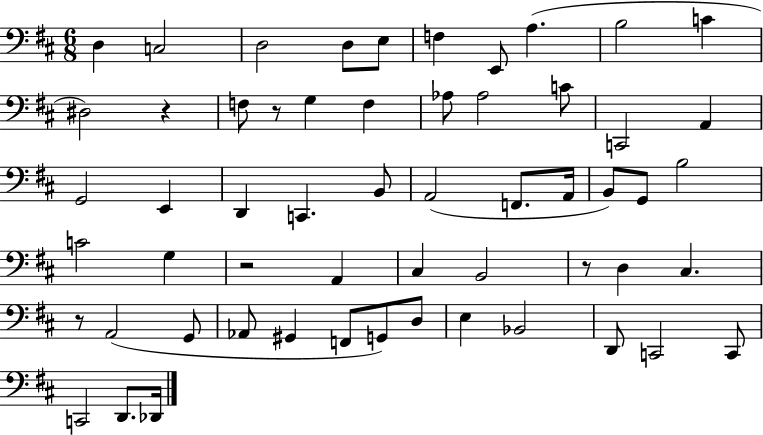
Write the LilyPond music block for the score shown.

{
  \clef bass
  \numericTimeSignature
  \time 6/8
  \key d \major
  d4 c2 | d2 d8 e8 | f4 e,8 a4.( | b2 c'4 | \break dis2) r4 | f8 r8 g4 f4 | aes8 aes2 c'8 | c,2 a,4 | \break g,2 e,4 | d,4 c,4. b,8 | a,2( f,8. a,16 | b,8) g,8 b2 | \break c'2 g4 | r2 a,4 | cis4 b,2 | r8 d4 cis4. | \break r8 a,2( g,8 | aes,8 gis,4 f,8 g,8) d8 | e4 bes,2 | d,8 c,2 c,8 | \break c,2 d,8. des,16 | \bar "|."
}